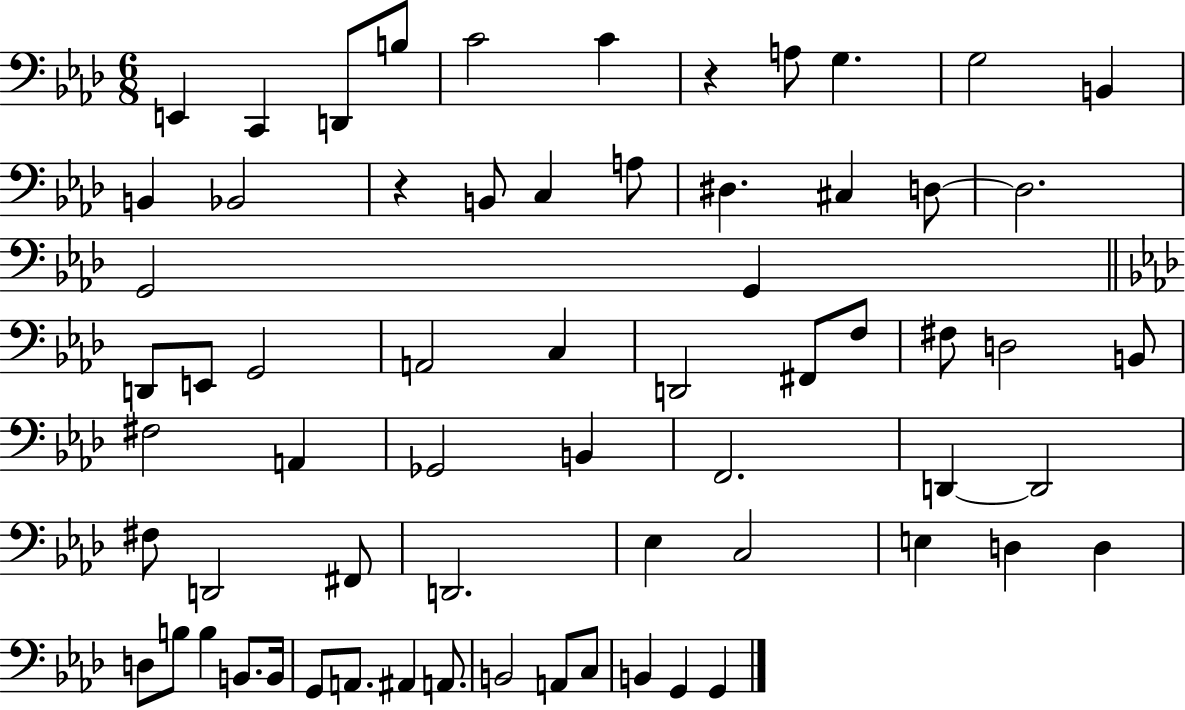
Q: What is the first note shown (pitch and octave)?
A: E2